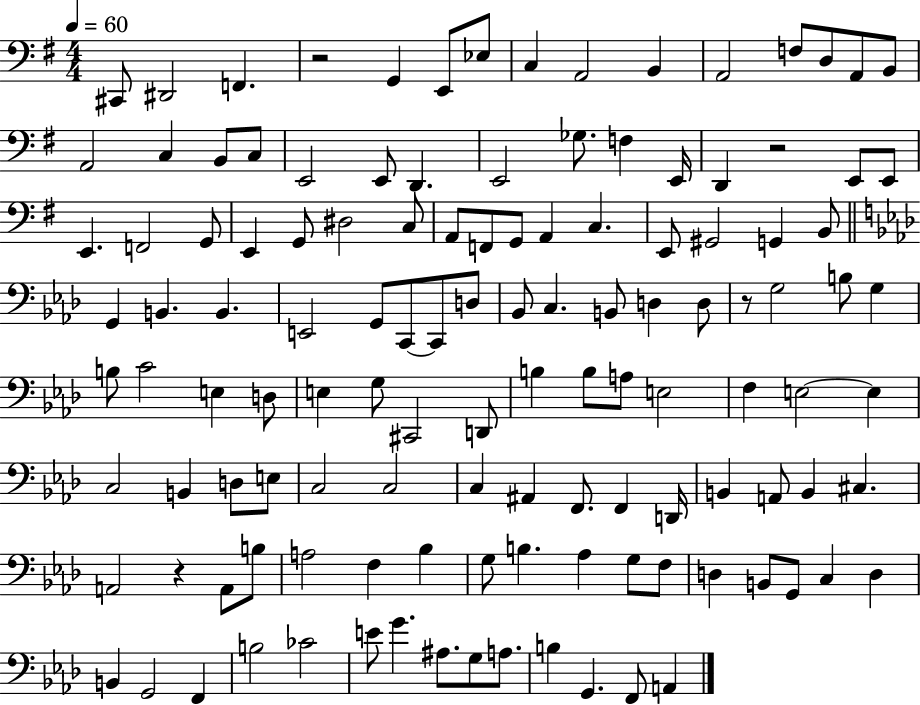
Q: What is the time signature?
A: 4/4